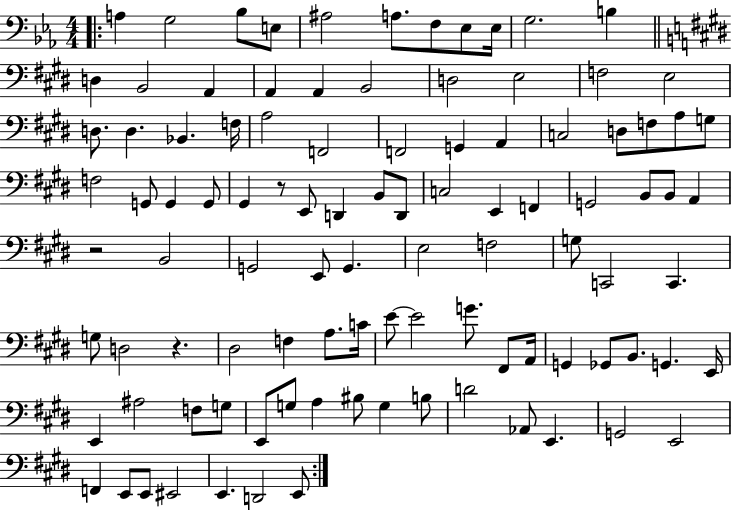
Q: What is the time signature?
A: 4/4